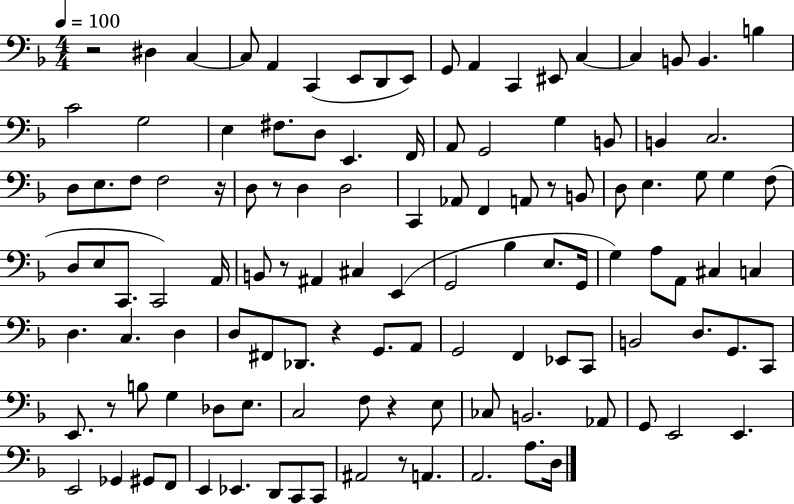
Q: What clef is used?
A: bass